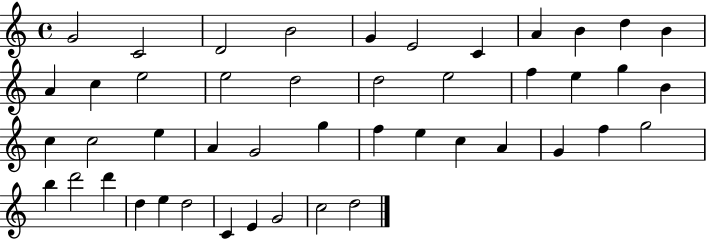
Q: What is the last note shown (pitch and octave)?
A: D5